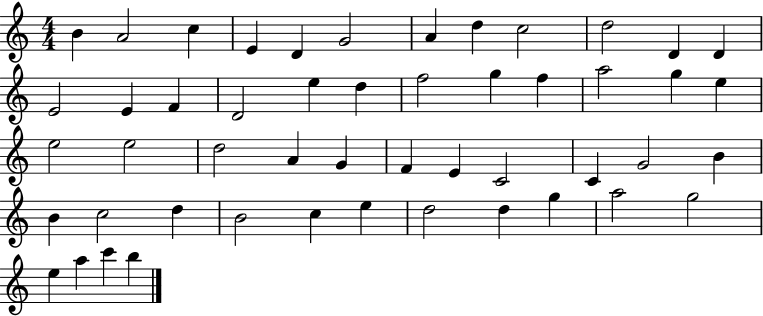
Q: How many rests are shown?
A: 0